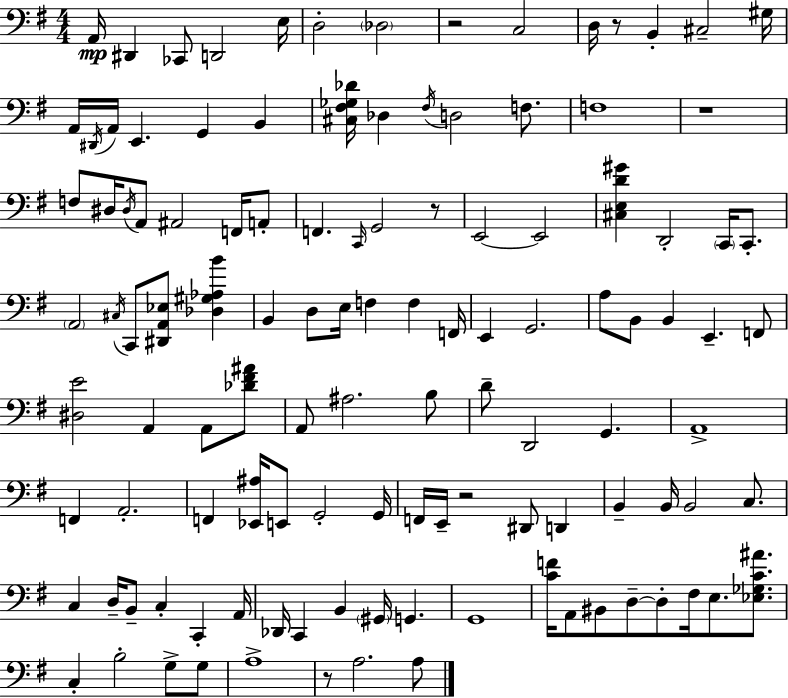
A2/s D#2/q Cb2/e D2/h E3/s D3/h Db3/h R/h C3/h D3/s R/e B2/q C#3/h G#3/s A2/s {D#2/s} A2/s E2/q. G2/q B2/q [C#3,F#3,Gb3,Db4]/s Db3/q {F#3/s} D3/h F3/e. F3/w R/w F3/e D#3/s {D#3/s} A2/e A#2/h F2/s A2/e F2/q. {C2/s} G2/h R/e E2/h E2/h [C#3,E3,D4,G#4]/q D2/h C2/s C2/e. A2/h {C#3/s} C2/e [D#2,A2,Eb3]/e [Db3,G#3,Ab3,B4]/q B2/q D3/e E3/s F3/q F3/q F2/s E2/q G2/h. A3/e B2/e B2/q E2/q. F2/e [D#3,E4]/h A2/q A2/e [Db4,F#4,A#4]/e A2/e A#3/h. B3/e D4/e D2/h G2/q. A2/w F2/q A2/h. F2/q [Eb2,A#3]/s E2/e G2/h G2/s F2/s E2/s R/h D#2/e D2/q B2/q B2/s B2/h C3/e. C3/q D3/s B2/e C3/q C2/q A2/s Db2/s C2/q B2/q G#2/s G2/q. G2/w [C4,F4]/s A2/e B#2/e D3/e D3/e F#3/s E3/e. [Eb3,Gb3,C4,A#4]/e. C3/q B3/h G3/e G3/e A3/w R/e A3/h. A3/e